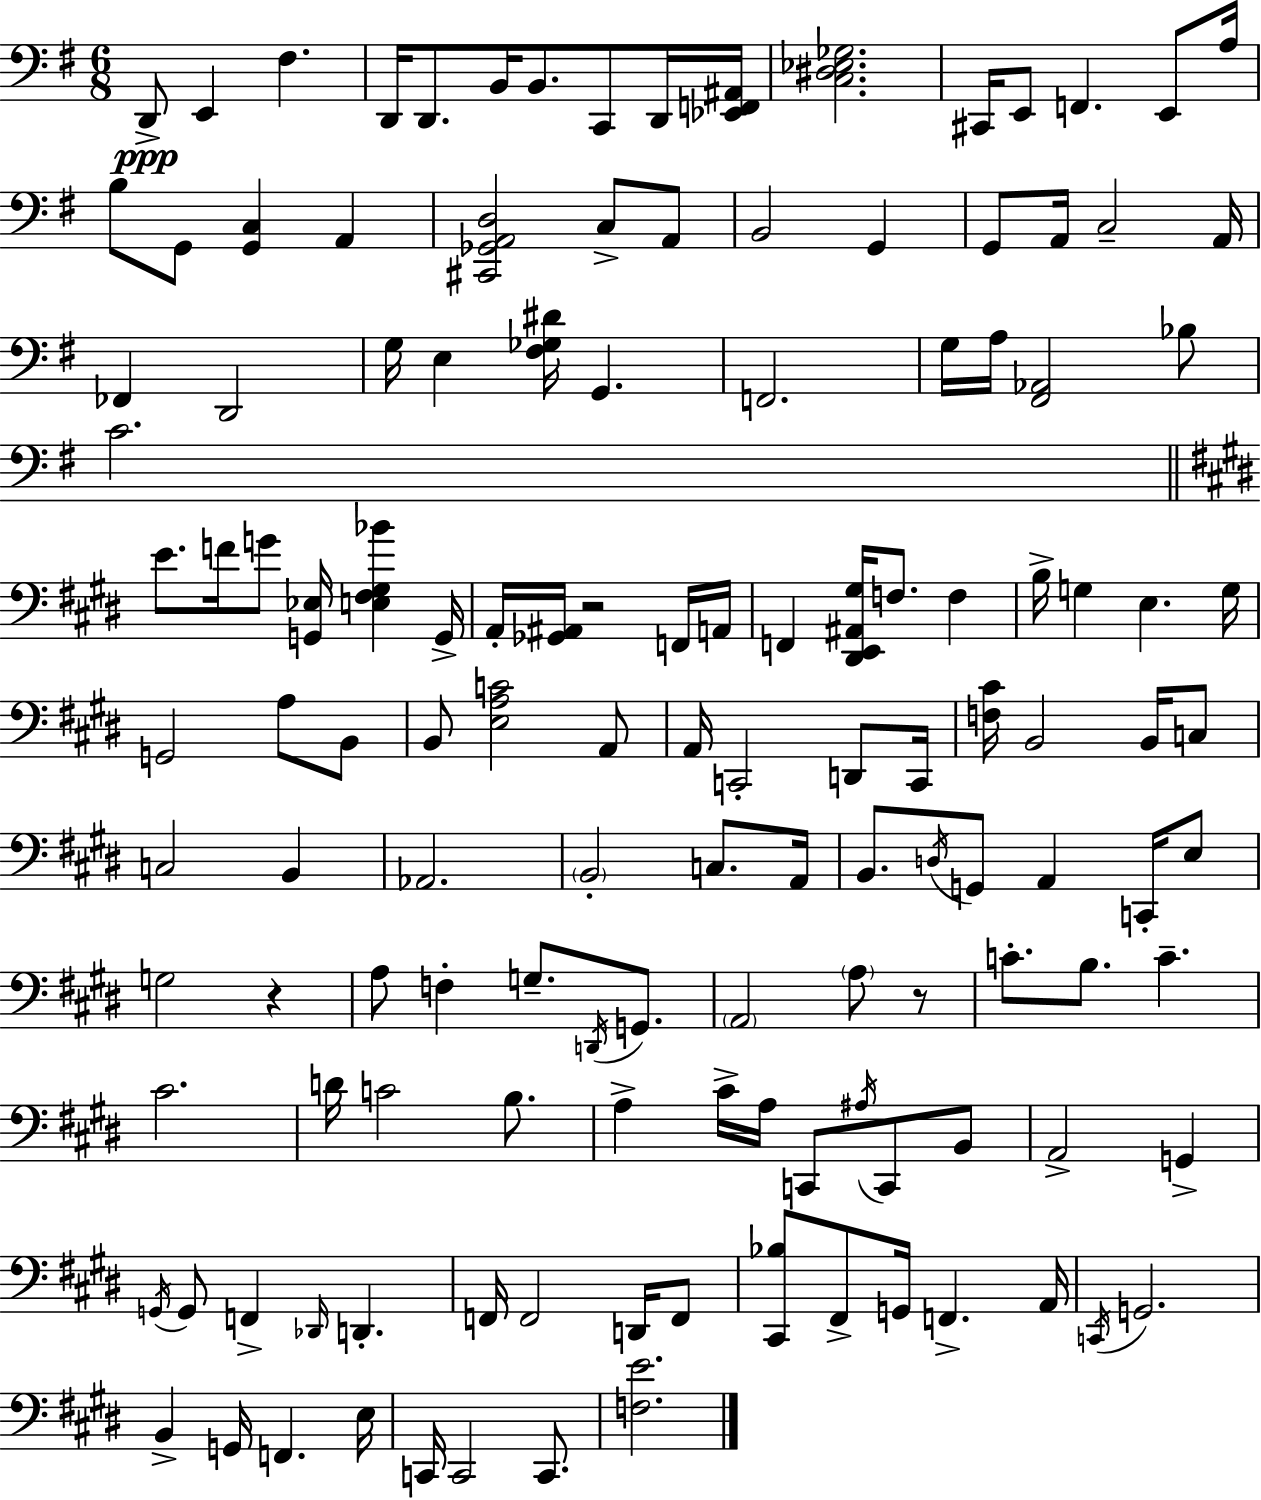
D2/e E2/q F#3/q. D2/s D2/e. B2/s B2/e. C2/e D2/s [Eb2,F2,A#2]/s [C3,D#3,Eb3,Gb3]/h. C#2/s E2/e F2/q. E2/e A3/s B3/e G2/e [G2,C3]/q A2/q [C#2,Gb2,A2,D3]/h C3/e A2/e B2/h G2/q G2/e A2/s C3/h A2/s Fb2/q D2/h G3/s E3/q [F#3,Gb3,D#4]/s G2/q. F2/h. G3/s A3/s [F#2,Ab2]/h Bb3/e C4/h. E4/e. F4/s G4/e [G2,Eb3]/s [E3,F#3,G#3,Bb4]/q G2/s A2/s [Gb2,A#2]/s R/h F2/s A2/s F2/q [D#2,E2,A#2,G#3]/s F3/e. F3/q B3/s G3/q E3/q. G3/s G2/h A3/e B2/e B2/e [E3,A3,C4]/h A2/e A2/s C2/h D2/e C2/s [F3,C#4]/s B2/h B2/s C3/e C3/h B2/q Ab2/h. B2/h C3/e. A2/s B2/e. {D3/s} G2/e A2/q C2/s E3/e G3/h R/q A3/e F3/q G3/e. {D2/s} G2/e. A2/h A3/e R/e C4/e. B3/e. C4/q. C#4/h. D4/s C4/h B3/e. A3/q C#4/s A3/s C2/e {A#3/s} C2/e B2/e A2/h G2/q {G2/s} G2/e F2/q {Db2/s} D2/q. F2/s F2/h D2/s F2/e [C#2,Bb3]/e F#2/e G2/s F2/q. A2/s {C2/s} G2/h. B2/q G2/s F2/q. E3/s C2/s C2/h C2/e. [F3,E4]/h.